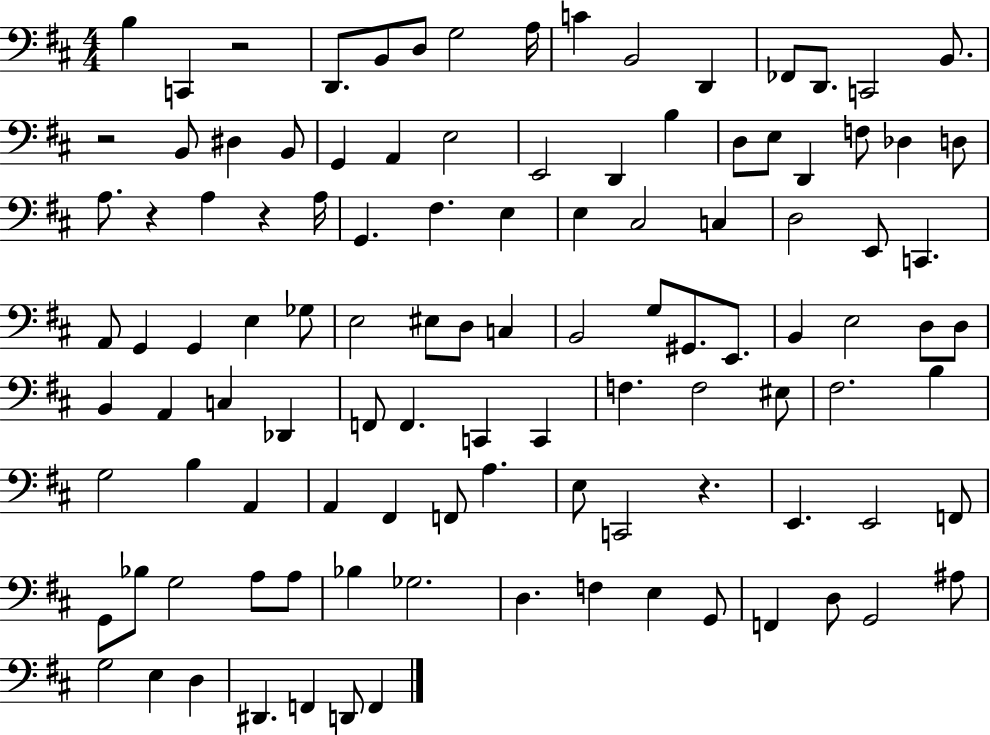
B3/q C2/q R/h D2/e. B2/e D3/e G3/h A3/s C4/q B2/h D2/q Fb2/e D2/e. C2/h B2/e. R/h B2/e D#3/q B2/e G2/q A2/q E3/h E2/h D2/q B3/q D3/e E3/e D2/q F3/e Db3/q D3/e A3/e. R/q A3/q R/q A3/s G2/q. F#3/q. E3/q E3/q C#3/h C3/q D3/h E2/e C2/q. A2/e G2/q G2/q E3/q Gb3/e E3/h E#3/e D3/e C3/q B2/h G3/e G#2/e. E2/e. B2/q E3/h D3/e D3/e B2/q A2/q C3/q Db2/q F2/e F2/q. C2/q C2/q F3/q. F3/h E#3/e F#3/h. B3/q G3/h B3/q A2/q A2/q F#2/q F2/e A3/q. E3/e C2/h R/q. E2/q. E2/h F2/e G2/e Bb3/e G3/h A3/e A3/e Bb3/q Gb3/h. D3/q. F3/q E3/q G2/e F2/q D3/e G2/h A#3/e G3/h E3/q D3/q D#2/q. F2/q D2/e F2/q